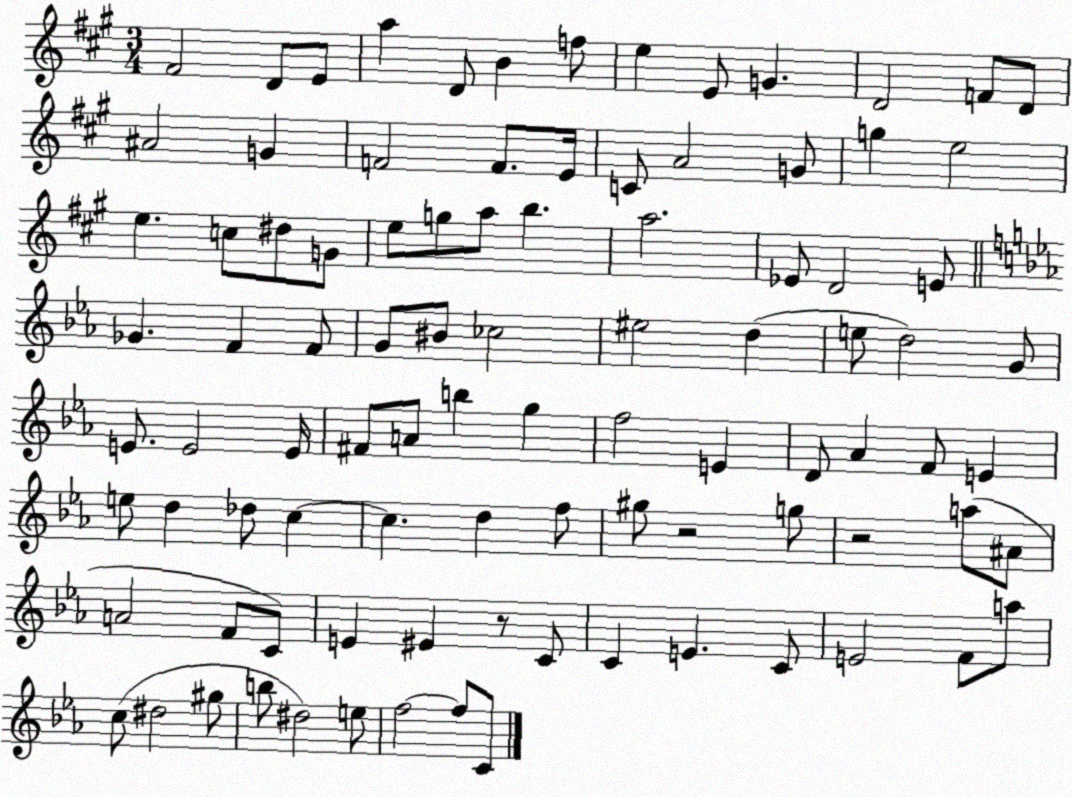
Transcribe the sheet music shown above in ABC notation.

X:1
T:
M:3/4
L:1/8
K:A
F4 D E | a2 D B2 =f | e2 E =G3 | D4 =F D |
^A4 =G2 | =F4 =F3/2 E/2 | =C A4 =G | =g2 e4 |
e3 =c ^d =G | e =g a b3 | a6 | _E D4 =E ||
K:Eb
_G3 F2 F | G ^B _c4 | ^e4 (d2 | =e d4) G |
=E3/2 =E4 =E/2 | ^F =A =b2 g2 | f4 =E2 | D A2 F =E2 |
=e d2 _d c2- | c3 d2 f | ^g z4 =g | z4 (=a ^A |
=A4 F C) | =E2 ^E2 z C | C2 =E3 C | =E4 F =a |
(c ^d4 ^g | =b ^d4) =e | f4- f C |]